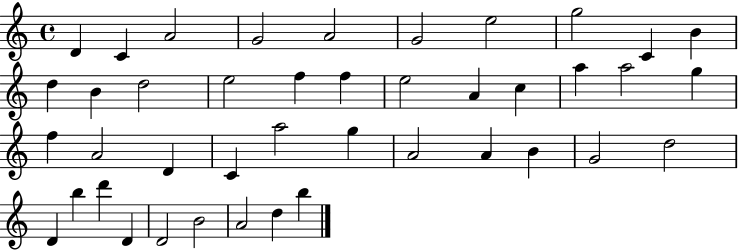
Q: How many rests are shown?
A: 0